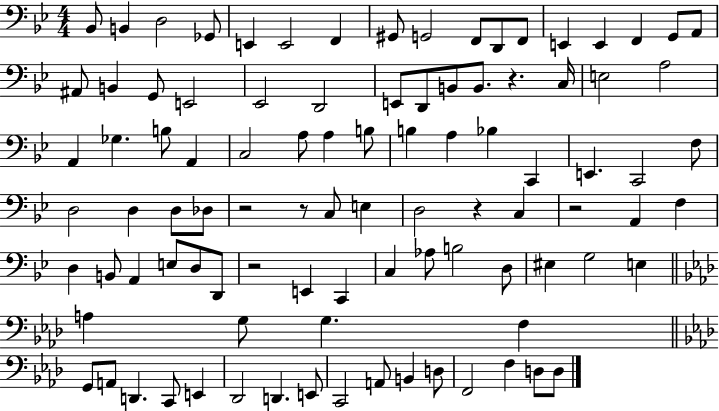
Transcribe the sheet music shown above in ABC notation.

X:1
T:
M:4/4
L:1/8
K:Bb clef=bass
B,, =B,,2 D,4 _G,, | =E,,2 =E,,4 F,,2 | ^G,, =G,,4 F,, D,, F,, | =E,,2 =E,,2 F,,2 G,, A,, |
^A,, =B,,2 G,, =E,,4 | E,,4 D,,4 | =E,, D,, =B,, =B,,3/2 z3 C,/2 | =E,4 A,4 |
A,,2 _G,3 =B, A,,2 | C,4 A, A,2 =B, | =B,2 A,2 _B,2 C,,2 | =E,,3 C,,4 F, |
D,4 D,2 D, _D, | z4 z C, =E,2 | D,4 z2 C,2 | z4 A,,2 F,2 |
D,2 =B,, A,,2 =E, D, D,, | z4 =E,,2 C,,2 | C,2 _A, =B,4 D, | ^E,2 G,4 =E,2 ||
K:Fm clef=bass
=A,2 G, G,3 F,2 ||
K:Fm clef=bass
G,, =A,, =D,,3 C,, =E,,2 | D,,4 =D,,3 =E,, | C,,4 =A,, =B,,2 =D, | F,,4 F,2 =D, =D, |]